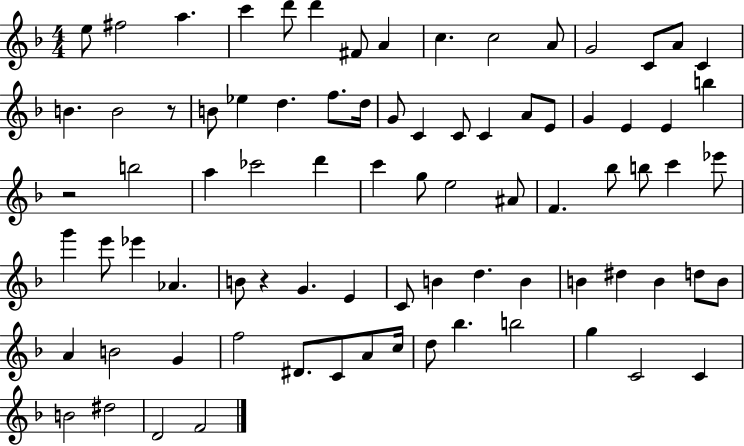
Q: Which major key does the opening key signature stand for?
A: F major